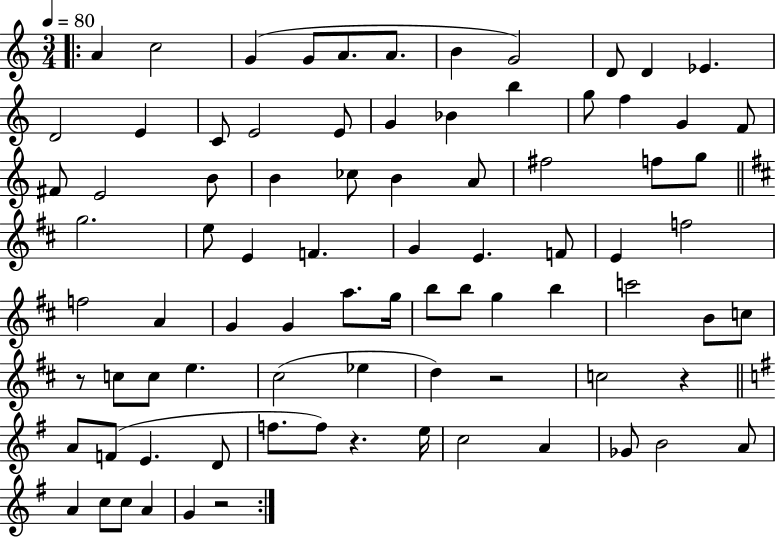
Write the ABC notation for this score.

X:1
T:
M:3/4
L:1/8
Q:1/4=80
K:C
|: A2 c4 | (G2 G A3/2 A3/2 | B2 G4) | D D2 _E3 |
D4 E2 | C E4 E | G2 _B2 =b2 | g f2 G2 F |
^F E4 B | B2 _c B2 A | ^f4 =f g ||
K:D
g6 | e E2 =F3 | G2 E3 =F | E2 =f4 |
=f4 A2 | G2 G2 a3/2 g/2 | b b g2 b2 | =c'4 B =c |
z =c =c e3 | (c4 _e2 | d2) z4 | =c4 z2 ||
K:Em
A (=F E3 D | =f3/2 =f) z3 e/2 | c4 A2 | _G B4 A |
A2 c c A2 | G2 z4 :|